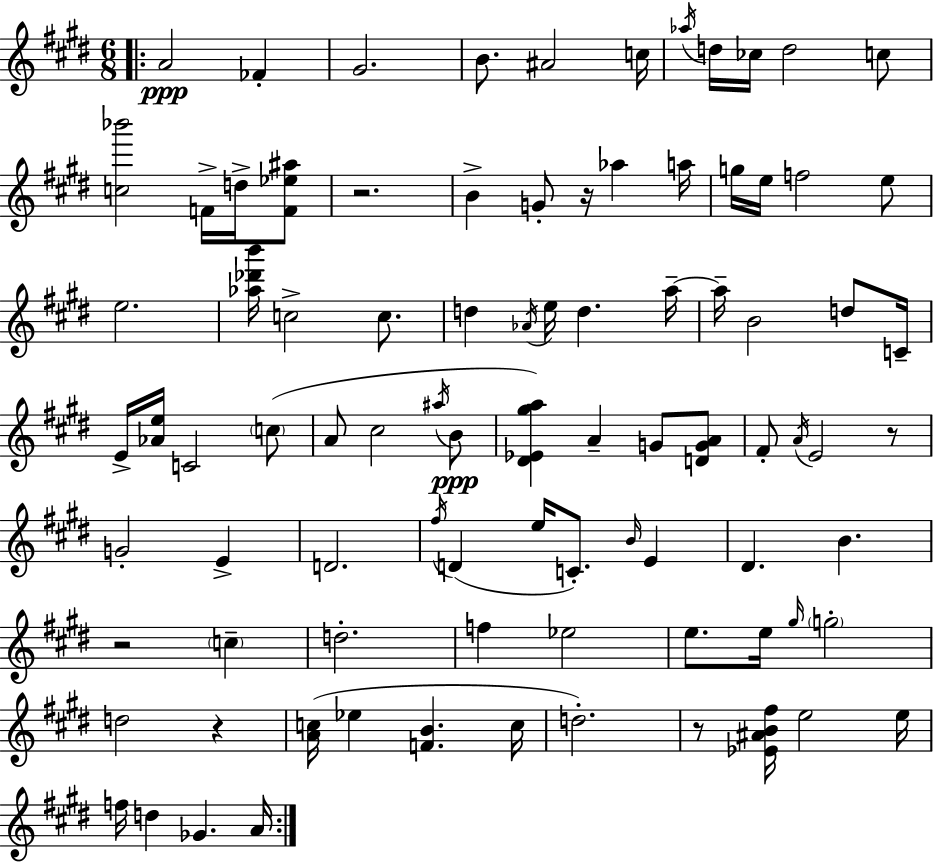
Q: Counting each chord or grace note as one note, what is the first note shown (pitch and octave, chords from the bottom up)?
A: A4